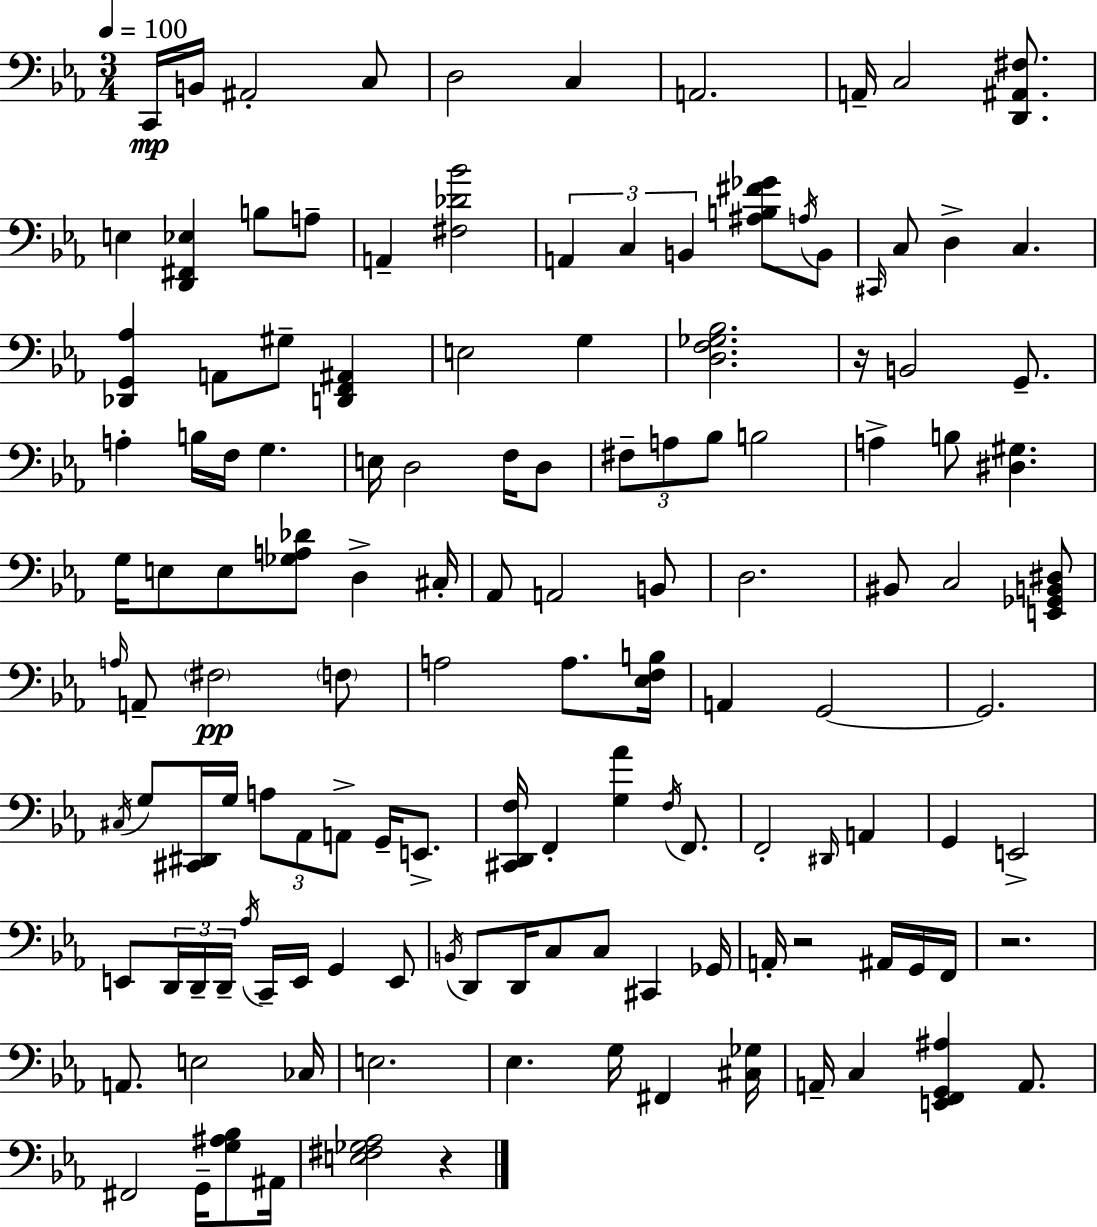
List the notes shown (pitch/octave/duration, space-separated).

C2/s B2/s A#2/h C3/e D3/h C3/q A2/h. A2/s C3/h [D2,A#2,F#3]/e. E3/q [D2,F#2,Eb3]/q B3/e A3/e A2/q [F#3,Db4,Bb4]/h 3(A2/q C3/q B2/q) [A#3,B3,F#4,Gb4]/e {A3/s} B2/e {C#2/s} C3/e D3/q C3/q. [Db2,G2,Ab3]/q A2/e G#3/e [D2,F2,A#2]/q E3/h G3/q [D3,F3,Gb3,Bb3]/h. R/s B2/h G2/e. A3/q B3/s F3/s G3/q. E3/s D3/h F3/s D3/e 3(F#3/e A3/e Bb3/e) B3/h A3/q B3/e [D#3,G#3]/q. G3/s E3/e E3/e [Gb3,A3,Db4]/e D3/q C#3/s Ab2/e A2/h B2/e D3/h. B#2/e C3/h [E2,Gb2,B2,D#3]/e {A3/s} A2/e F#3/h F3/e A3/h A3/e. [Eb3,F3,B3]/s A2/q G2/h G2/h. {C#3/s} G3/e [C#2,D#2]/s G3/s 3(A3/e Ab2/e A2/e) G2/s E2/e. [C#2,D2,F3]/s F2/q [G3,Ab4]/q {F3/s} F2/e. F2/h {D#2/s} A2/q G2/q E2/h E2/e 3(D2/s D2/s D2/s) {Ab3/s} C2/s E2/s G2/q E2/e {B2/s} D2/e D2/s C3/e C3/e C#2/q Gb2/s A2/s R/h A#2/s G2/s F2/s R/h. A2/e. E3/h Cb3/s E3/h. Eb3/q. G3/s F#2/q [C#3,Gb3]/s A2/s C3/q [E2,F2,G2,A#3]/q A2/e. F#2/h G2/s [G3,A#3,Bb3]/e A#2/s [E3,F#3,Gb3,Ab3]/h R/q